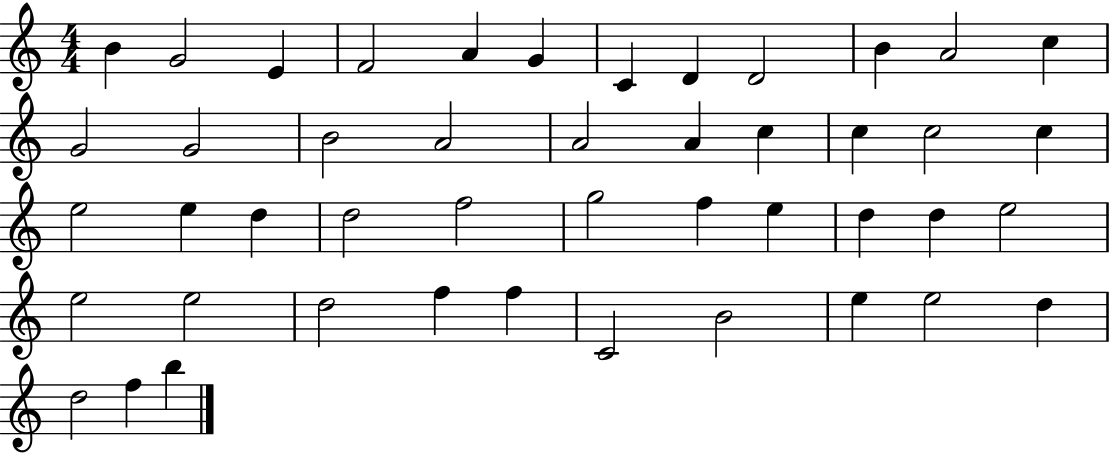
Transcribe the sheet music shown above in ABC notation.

X:1
T:
M:4/4
L:1/8
K:C
B2 G4 E2 | F4 A2 G2 | C2 D2 D4 | B2 A4 c2 |
G4 G4 | B4 A4 | A4 A2 c2 | c2 c4 c2 |
e4 e2 d2 | d4 f4 | g4 f2 e2 | d2 d2 e4 |
e4 e4 | d4 f2 f2 | C4 B4 | e2 e4 d2 |
d4 f2 b2 |]